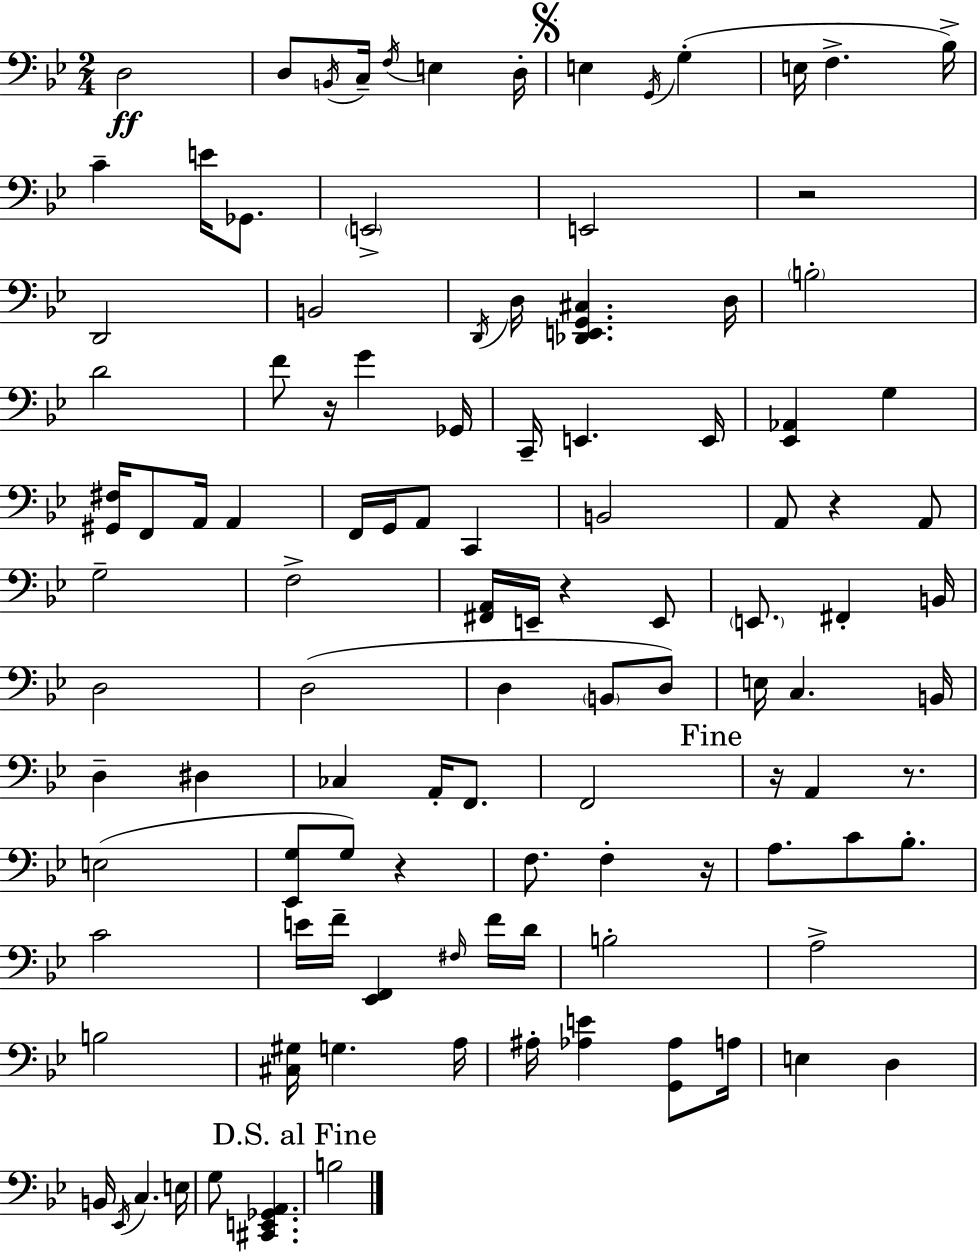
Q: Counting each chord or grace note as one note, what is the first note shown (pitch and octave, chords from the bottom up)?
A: D3